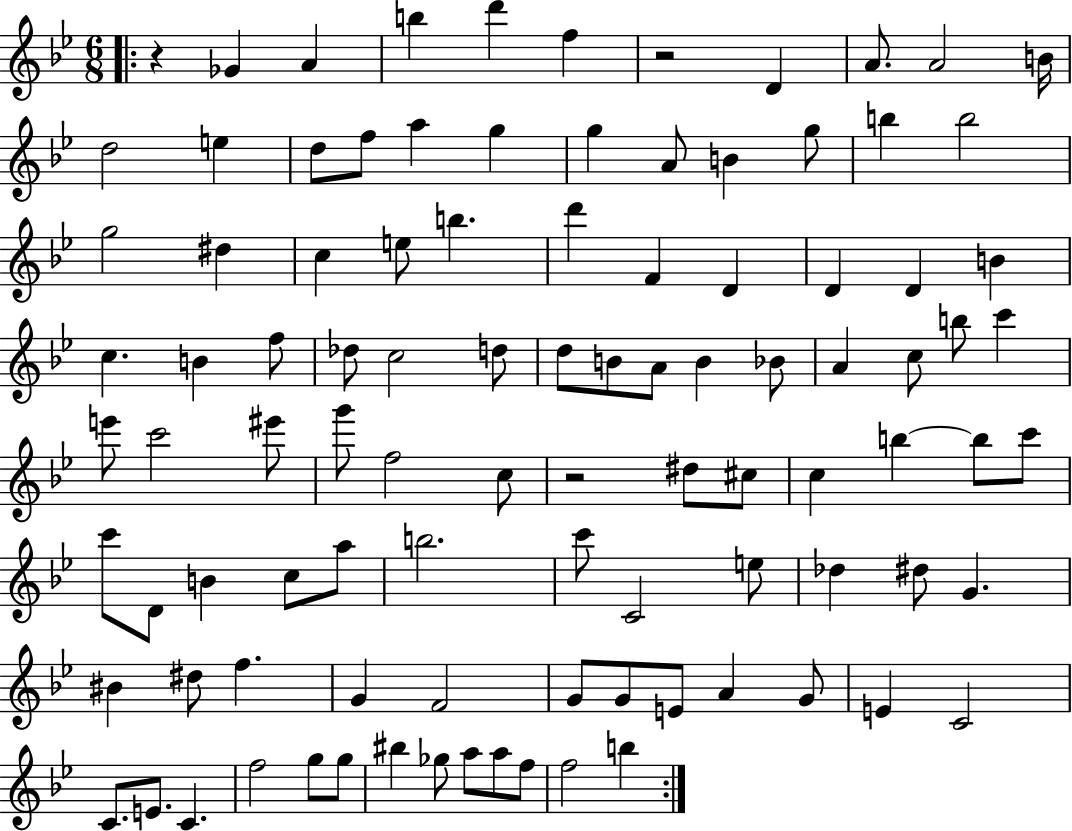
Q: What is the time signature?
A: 6/8